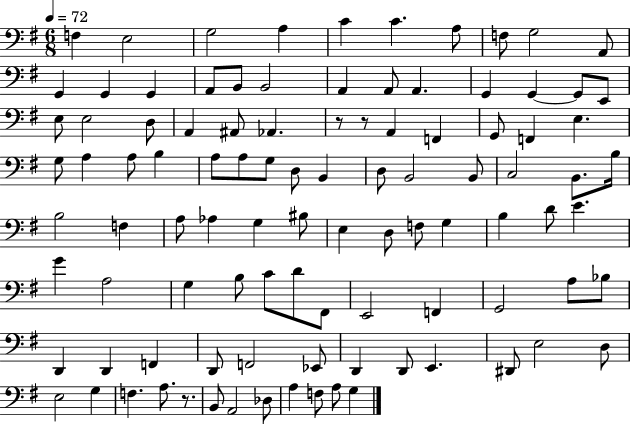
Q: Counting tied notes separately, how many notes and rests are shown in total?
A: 100